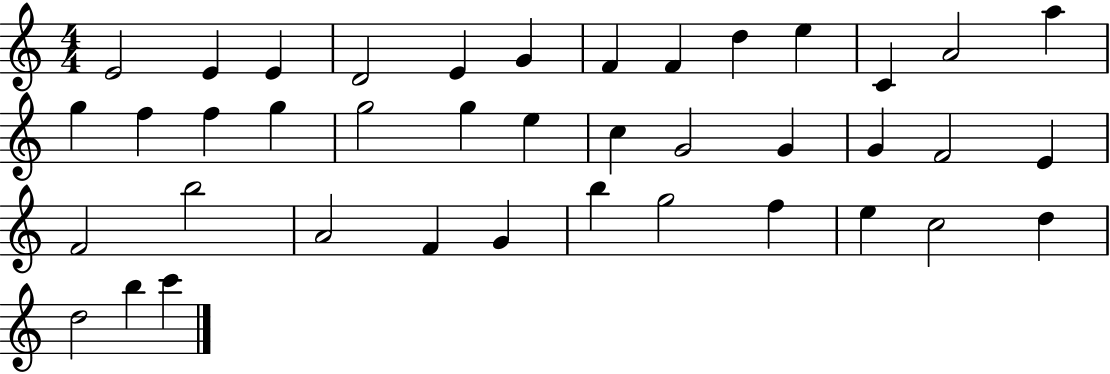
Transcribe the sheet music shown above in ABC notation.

X:1
T:
M:4/4
L:1/8
K:C
E4 E2 E2 | D4 E2 G2 | F2 F2 d2 e2 | C2 A4 a2 |
g2 f2 f2 g2 | g4 g2 e2 | c2 G4 G2 | G2 F4 E2 |
F4 b4 | A4 F2 G2 | b2 g4 f2 | e2 c4 d2 |
d4 b2 c'2 |]